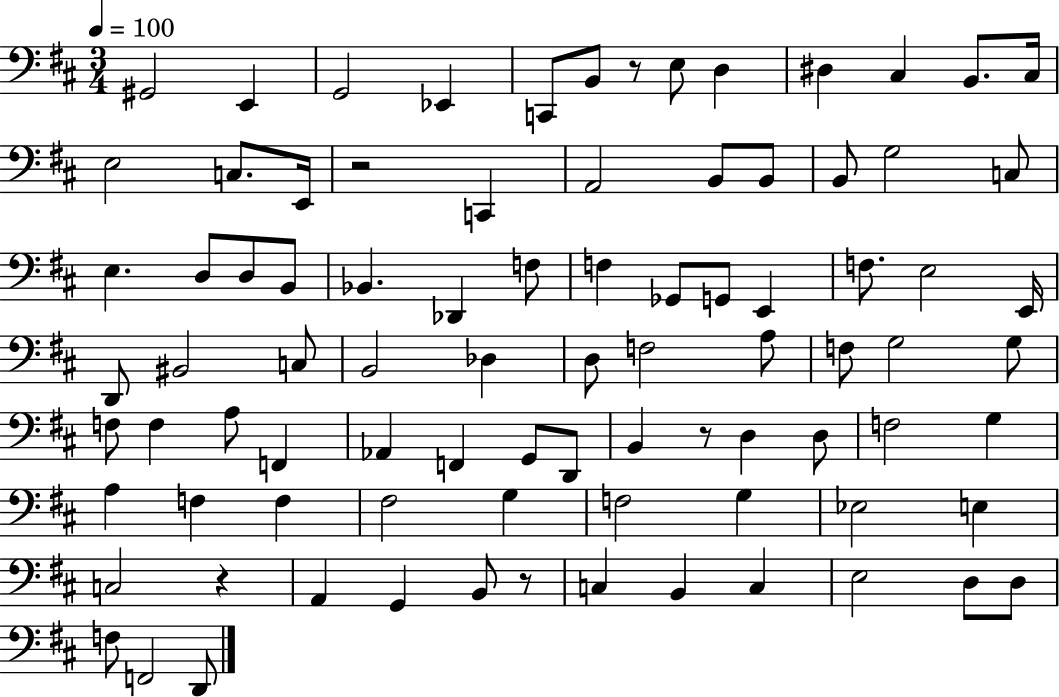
G#2/h E2/q G2/h Eb2/q C2/e B2/e R/e E3/e D3/q D#3/q C#3/q B2/e. C#3/s E3/h C3/e. E2/s R/h C2/q A2/h B2/e B2/e B2/e G3/h C3/e E3/q. D3/e D3/e B2/e Bb2/q. Db2/q F3/e F3/q Gb2/e G2/e E2/q F3/e. E3/h E2/s D2/e B#2/h C3/e B2/h Db3/q D3/e F3/h A3/e F3/e G3/h G3/e F3/e F3/q A3/e F2/q Ab2/q F2/q G2/e D2/e B2/q R/e D3/q D3/e F3/h G3/q A3/q F3/q F3/q F#3/h G3/q F3/h G3/q Eb3/h E3/q C3/h R/q A2/q G2/q B2/e R/e C3/q B2/q C3/q E3/h D3/e D3/e F3/e F2/h D2/e